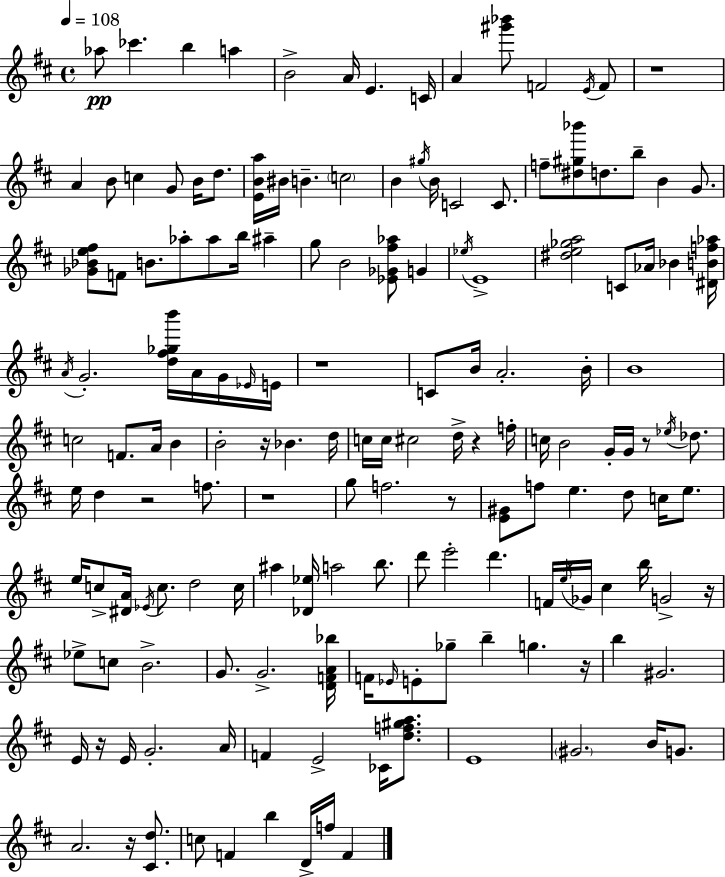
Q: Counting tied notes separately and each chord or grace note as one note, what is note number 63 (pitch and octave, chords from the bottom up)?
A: B4